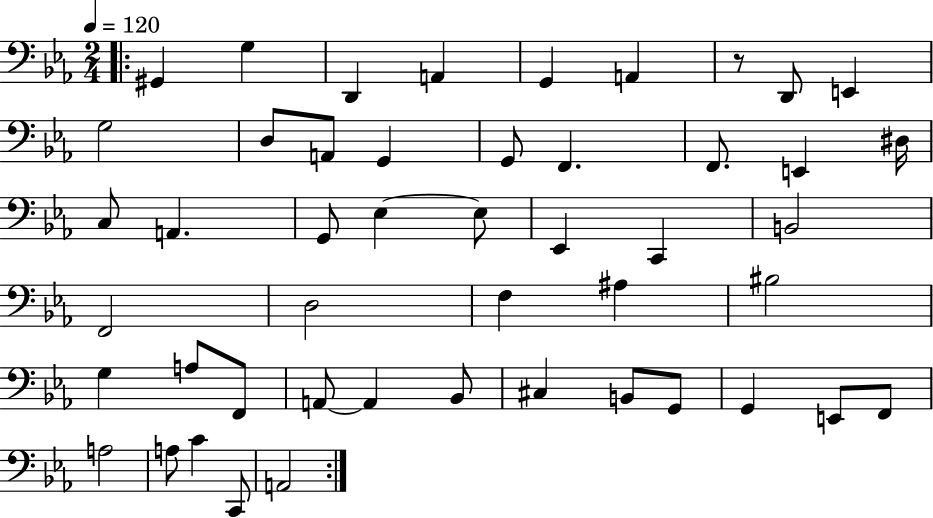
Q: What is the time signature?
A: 2/4